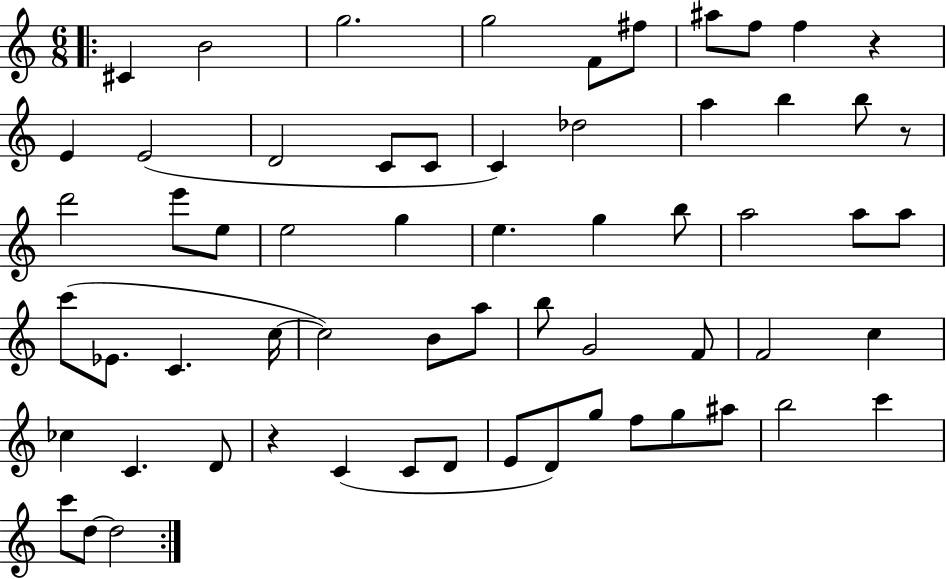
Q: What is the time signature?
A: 6/8